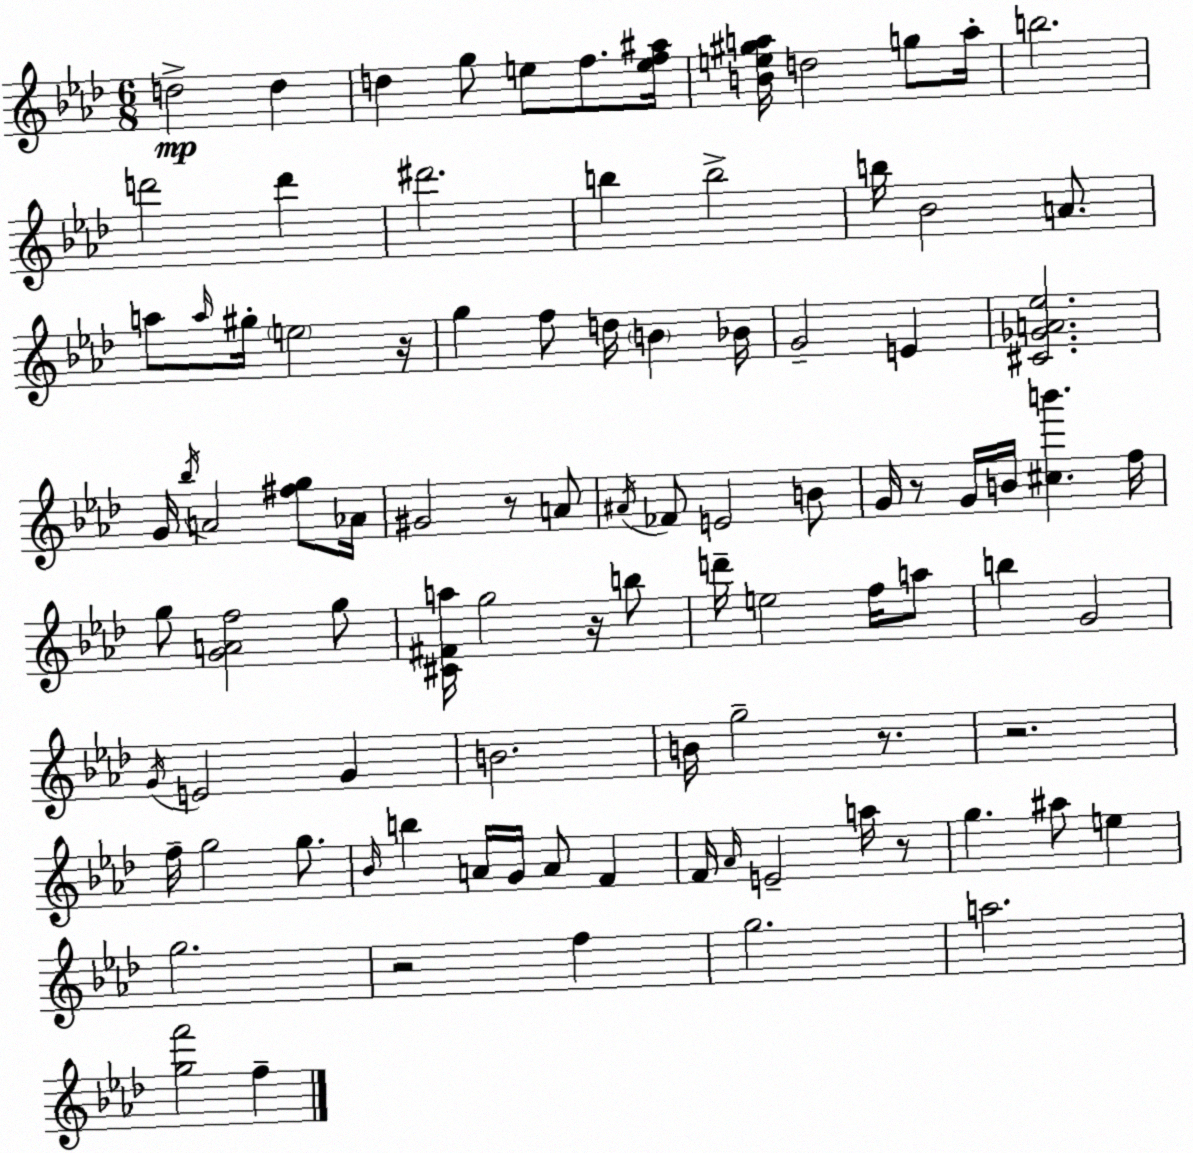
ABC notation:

X:1
T:
M:6/8
L:1/8
K:Ab
!mp!!accent!=d4 =d2 | =d2 g =e f3/2 [=ef^a]/2 | [=B=e^g=a]/2 =d4 =g .=a/2 | =b6 |
=d'4 =d'2 | ^d'6 | =b2 !accent!=b4 | =b/2 _B4 =A3/2 |
=a {=a/2} .^g/2 =e4 z/2 | g2 f =d/2 =B2 _B/2 | !tenuto!G4 =E2 | [^C_G=Ae]6 |
G/2 {/b/2} =A4 [^fg] _A/2 | ^G4 z =A | {/^A/2} _F =E4 =B | G/2 z G/2 =B/2 [^c=b']3 f/2 |
g [G=Af]4 g | [^C^F=a]/2 g4 z/2 =b | !tenuto!=d'/2 =e4 f/2 =a | =b2 G4 |
{/G/2} =E4 G2 | =B6 | =B/2 !tenuto!g4 z3/2 | z6 |
!tenuto!f/2 g4 g3/2 | {B/2} =b2 =A/2 G/2 =A F2 | F/2 {A/2} !tenuto!=E4 =a/2 z | g3 ^a =e2 |
g6 | z4 f2 | g6 | =a6 |
[gf']4 !tenuto!f2 |]